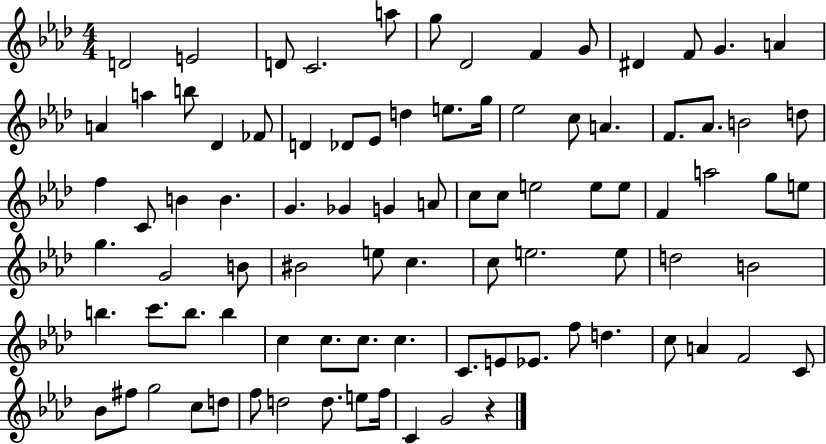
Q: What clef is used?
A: treble